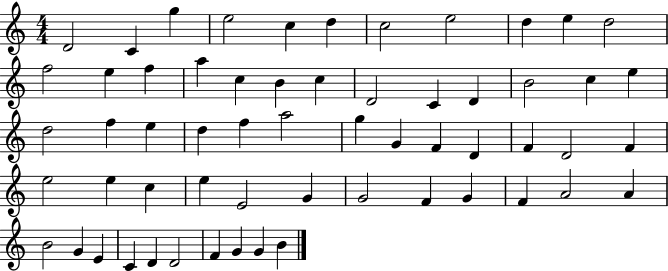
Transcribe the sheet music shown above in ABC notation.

X:1
T:
M:4/4
L:1/8
K:C
D4 C2 g2 | e4 c2 d2 | c4 e4 | d2 e2 d4 |
f4 e2 f2 | a2 c2 B2 c2 | D4 C2 D2 | B4 c2 e2 |
d4 f2 e2 | d2 f2 a4 | g2 G2 F2 D2 | F2 D4 F2 |
e4 e2 c2 | e2 E4 G2 | G4 F2 G2 | F2 A4 A2 |
B4 G2 E2 | C2 D2 D4 | F2 G2 G2 B2 |]